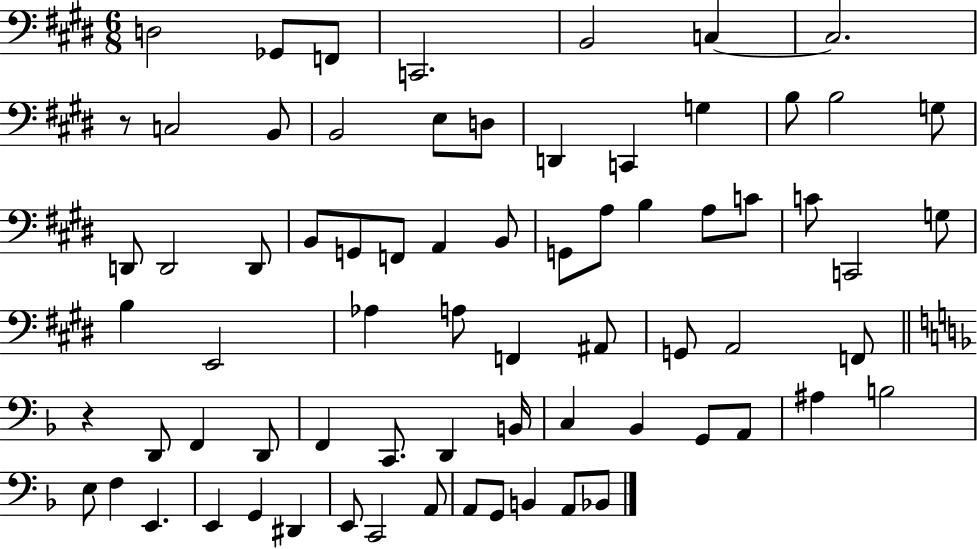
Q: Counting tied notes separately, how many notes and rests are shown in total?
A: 72